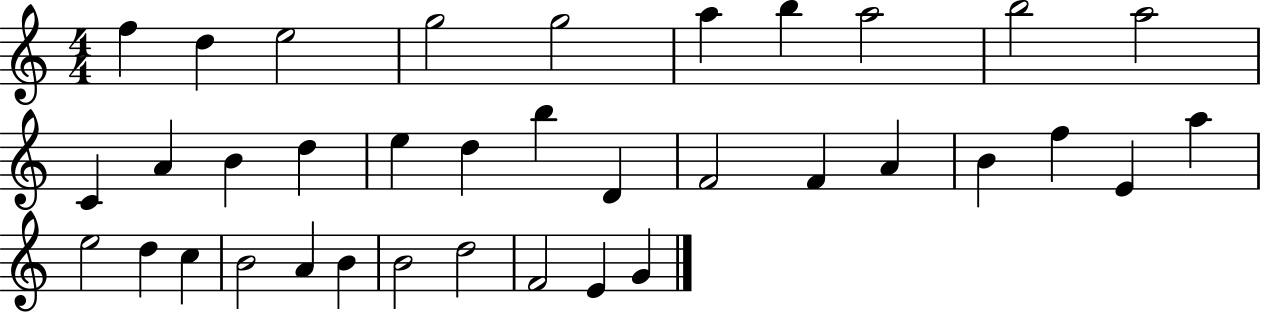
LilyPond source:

{
  \clef treble
  \numericTimeSignature
  \time 4/4
  \key c \major
  f''4 d''4 e''2 | g''2 g''2 | a''4 b''4 a''2 | b''2 a''2 | \break c'4 a'4 b'4 d''4 | e''4 d''4 b''4 d'4 | f'2 f'4 a'4 | b'4 f''4 e'4 a''4 | \break e''2 d''4 c''4 | b'2 a'4 b'4 | b'2 d''2 | f'2 e'4 g'4 | \break \bar "|."
}